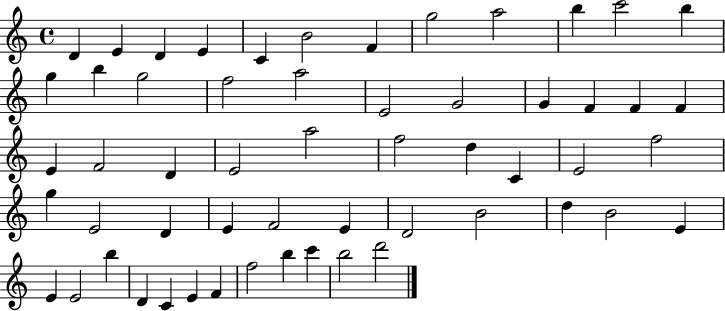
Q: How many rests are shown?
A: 0